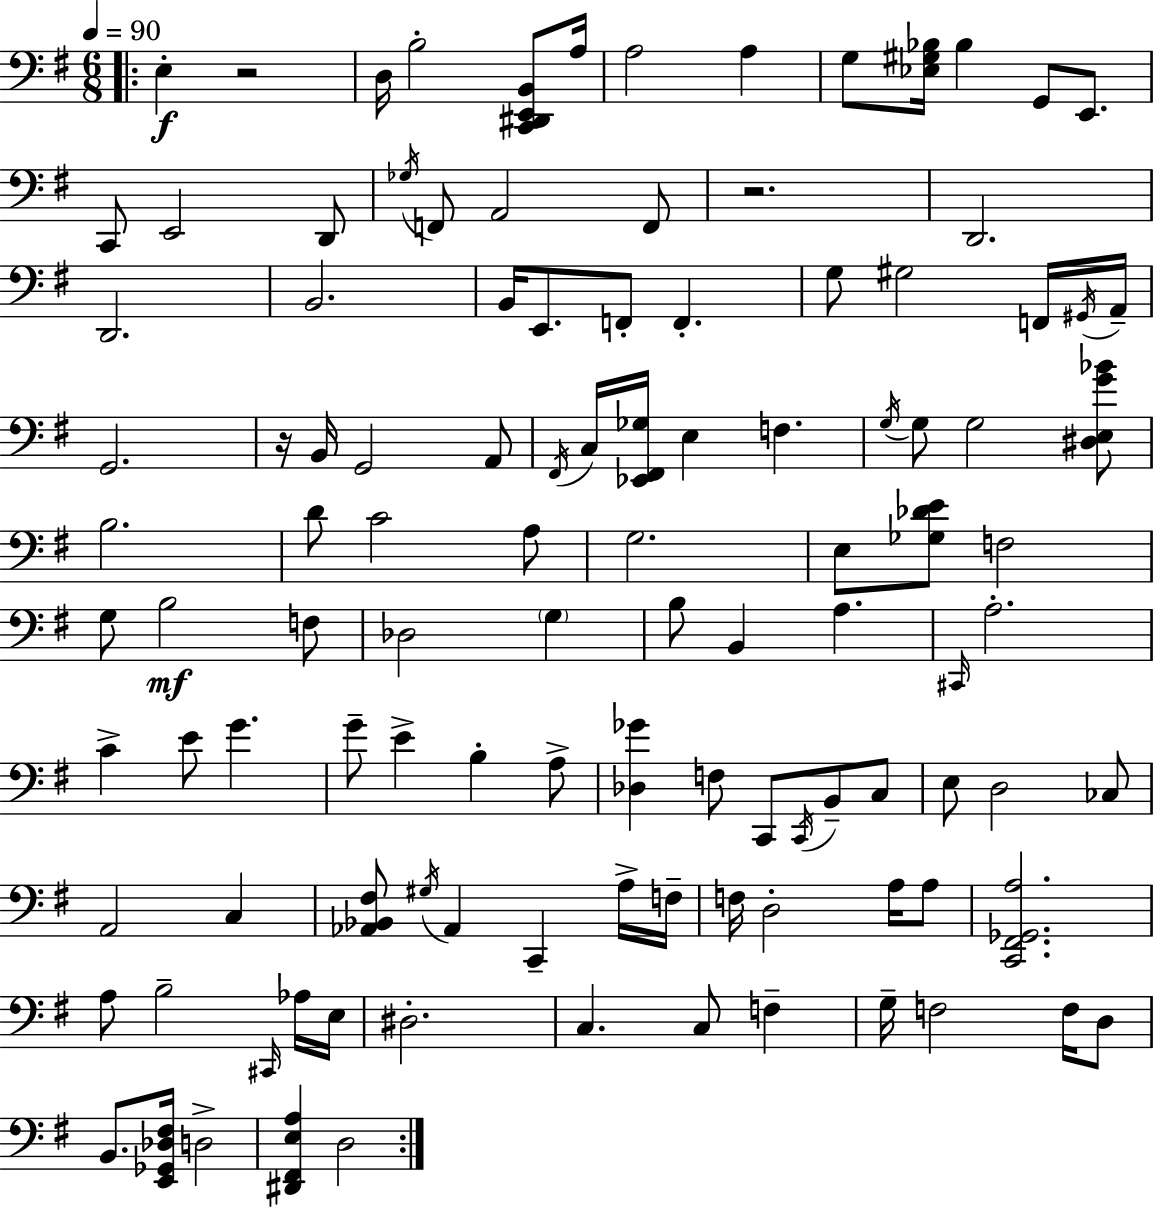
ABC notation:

X:1
T:
M:6/8
L:1/8
Q:1/4=90
K:Em clef=bass
|: !f!.E,2 z4 | D,/2 .B,4 [C,,^D,,E,,B,,] A,/2 | A,4 A,2 | G, [_E,^G,_B,]/2 _B,2 =G,, =E,,3/2 |
C,, E,,4 D,, | {/_G,/2} =F,, A,,4 =F,, | z6 | D,,6 |
D,,6 | B,,6 | B,,/2 E,,3/2 .=F,, .=F,,3 | G, ^G,4 =F,,/2 {/^G,,/2} !tenuto!A,,/2 |
G,,6 | z/2 B,,/2 G,,4 A,, | {/F,,/2} C,/2 [_E,,F,,_G,]/2 =E,2 =F,3 | {/G,/2} G, G,4 [^D,E,G_B] |
B,6 | D C4 A, | G,6 | E, [_G,_DE] =F,4 |
G, !mf!B,4 =F, | _D,4 G,2 | B, B,,2 A,3 | {^C,,/2} .A,6 |
!accent!C2 E G3 | !tenuto!G !accent!E2 .B,2 !accent!A, | [_D,_G]2 =F, C,, {/C,,/2} !tenuto!B,, C, | E, D,4 _C, |
A,,4 C,2 | [_A,,_B,,F,] {/^G,/2} _A,,2 !tenuto!C,,2 !accent!=A,/2 !tenuto!=F,/2 | =F,/2 .D,4 A,/2 A, | [C,,F,,_G,,A,]6 |
A, !tenuto!B,4 {^C,,/2} _A,/2 E,/2 | .^D,6 | C,3 C, !tenuto!=F,2 | !tenuto!G,/2 =F,4 =F,/2 D, |
B,,3/2 [E,,_G,,_D,F,]/2 !accent!=D,4 | [^D,,F,,E,A,]2 =D,4 :|